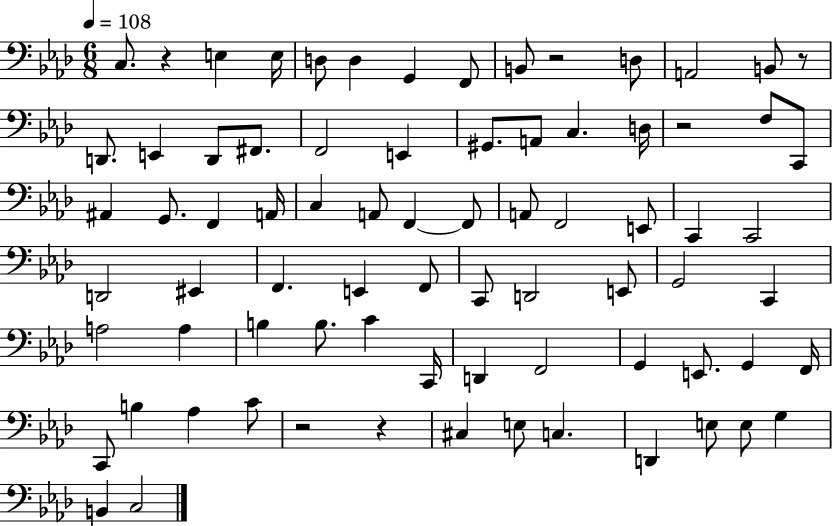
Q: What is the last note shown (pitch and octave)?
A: C3